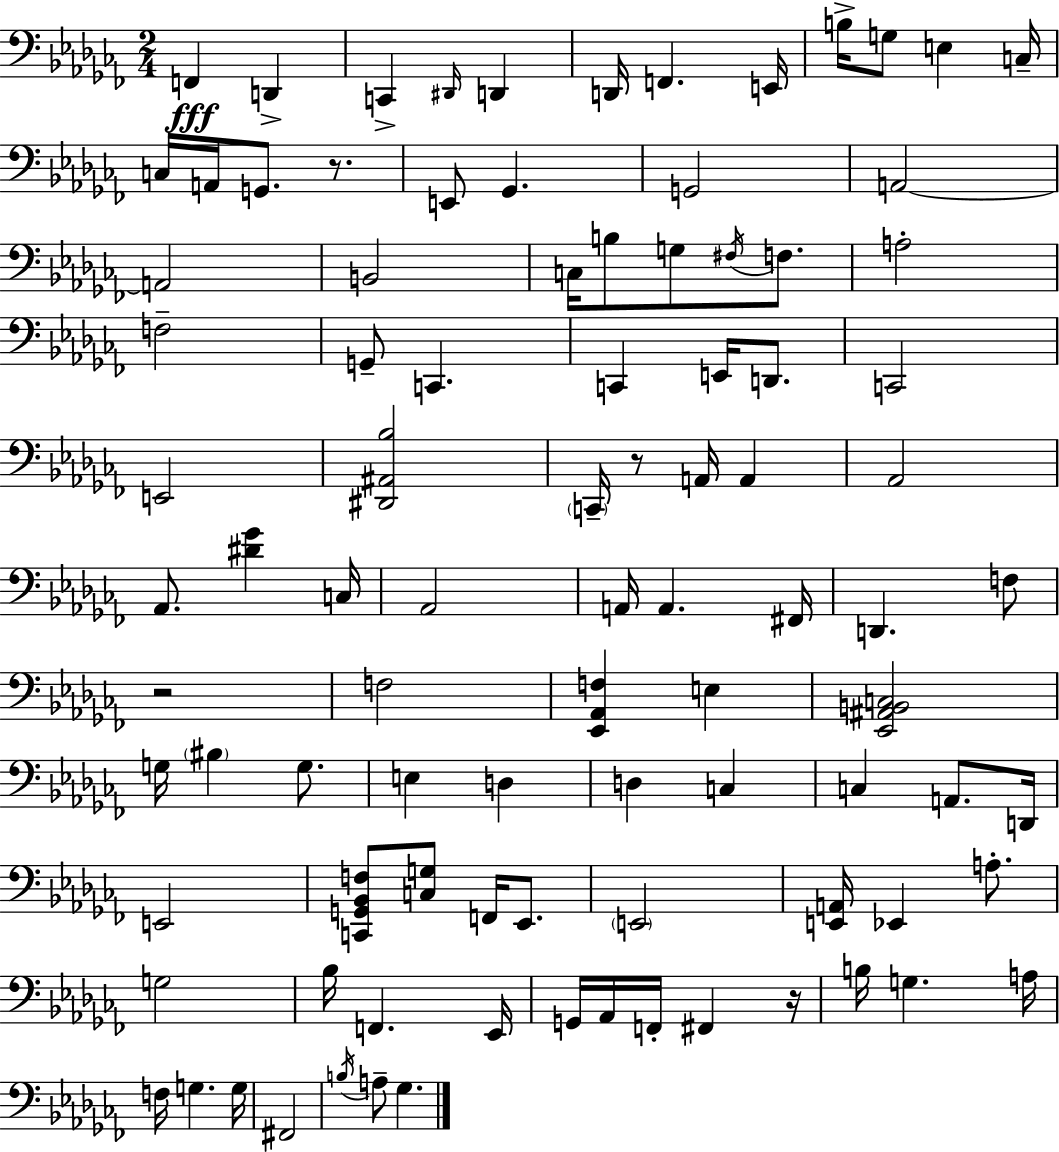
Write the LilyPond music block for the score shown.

{
  \clef bass
  \numericTimeSignature
  \time 2/4
  \key aes \minor
  f,4\fff d,4-> | c,4-> \grace { dis,16 } d,4 | d,16 f,4. e,16 | b16-> g8 e4 c16-- | \break c16 a,16 g,8. r8. | e,8 ges,4. | g,2 | a,2~ | \break a,2 | b,2 | c16 b8 g8 \acciaccatura { fis16 } f8. | a2-. | \break f2-- | g,8-- c,4. | c,4 e,16 d,8. | c,2 | \break e,2 | <dis, ais, bes>2 | \parenthesize c,16-- r8 a,16 a,4 | aes,2 | \break aes,8. <dis' ges'>4 c16 | aes,2 | a,16 a,4. fis,16 | d,4. f8 | \break r2 | f2 | <ees, aes, f>4 e4 | <ees, ais, b, c>2 | \break g16 \parenthesize bis4 g8. | e4 d4 | d4 c4 | c4 a,8. d,16 | \break e,2 | <c, g, bes, f>8 <c g>8 f,16 ees,8. | \parenthesize e,2 | <e, a,>16 ees,4 a8.-. | \break g2 | bes16 f,4. ees,16 | g,16 aes,16 f,16-. fis,4 r16 | b16 g4. a16 | \break f16 g4. g16 | fis,2 | \acciaccatura { b16 } a8-- ges4. | \bar "|."
}